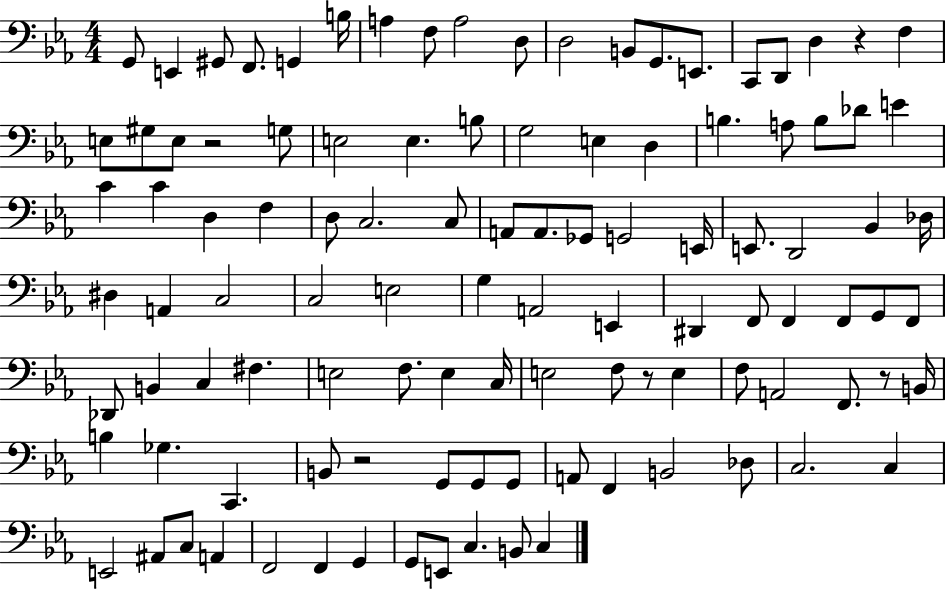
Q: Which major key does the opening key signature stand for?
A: Eb major